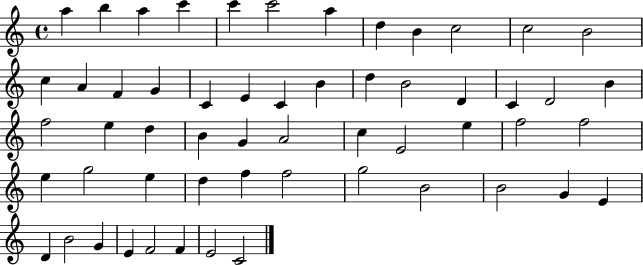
{
  \clef treble
  \time 4/4
  \defaultTimeSignature
  \key c \major
  a''4 b''4 a''4 c'''4 | c'''4 c'''2 a''4 | d''4 b'4 c''2 | c''2 b'2 | \break c''4 a'4 f'4 g'4 | c'4 e'4 c'4 b'4 | d''4 b'2 d'4 | c'4 d'2 b'4 | \break f''2 e''4 d''4 | b'4 g'4 a'2 | c''4 e'2 e''4 | f''2 f''2 | \break e''4 g''2 e''4 | d''4 f''4 f''2 | g''2 b'2 | b'2 g'4 e'4 | \break d'4 b'2 g'4 | e'4 f'2 f'4 | e'2 c'2 | \bar "|."
}